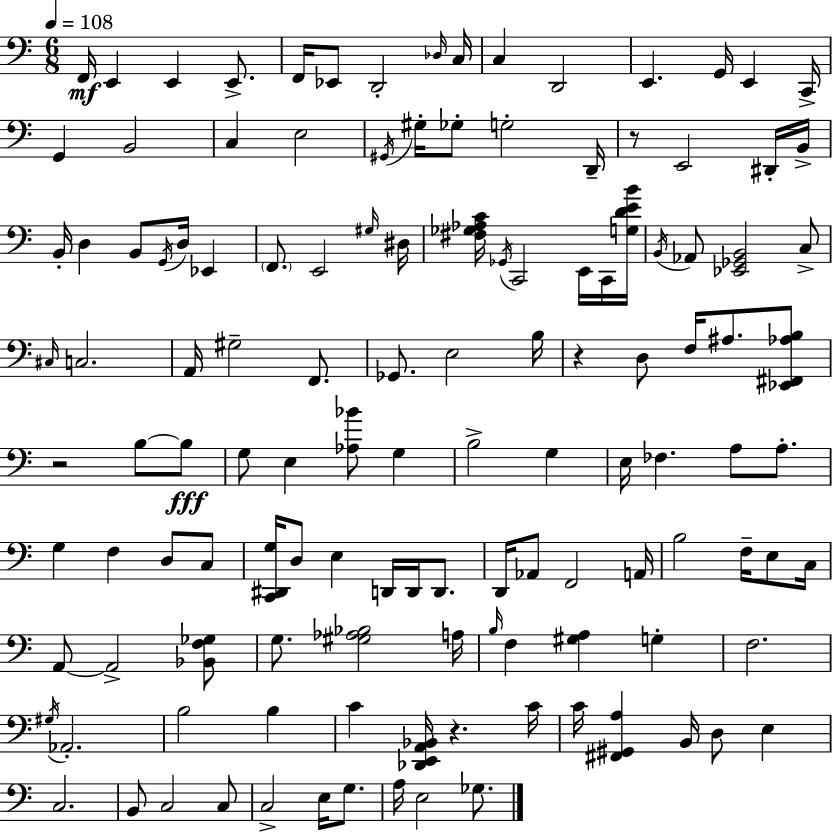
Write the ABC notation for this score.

X:1
T:
M:6/8
L:1/8
Q:1/4=108
K:Am clef=bass
!mf!F,,/2 E,,2 E,,2 !accent!E,,3/2 | F,,/2 _E,, .D,,4 {_D,/2} C,/2 | C,2 D,,4 | E,,3 G,,/2 E,,2 !accent!C,,/2 |
G,,2 B,,4 | C,2 E,4 | {/^G,,/2} .^G,/2 ._G, .=G,4 !tenuto!D,,/2 | z E,,4 .^D,,/2 !accent!B,,/2 |
.B,,/2 D,2 B,, {/G,,/2} D,/2 _E,,2 | F,,3/2 E,,4 {^G,/2} ^D,/2 | [^F,_G,_A,C]/2 {/_G,,/2} C,,4 E,,/2 C,,/2 [=G,DEB]/2 | {/B,,/2} _A,, [_E,,_G,,B,,]4 !accent!C, |
{^C,/2} =C,6 | A,,/2 !tenuto!^G,4 F,,3/2 | _G,,3/2 E,4 B,/2 | z2 D, F,/2 ^A,3/2 [_E,,^F,,_A,B,] |
z4 B,- !fff!B, | G, E,2 [_A,_B] G,2 | !accent!B,4 G,2 | E,/2 _F,3 A, .A,3/2 |
G,2 F,2 D, C, | [C,,^D,,G,]/2 =D, E,2 =D,,/2 =D,,/2 =D,,3/2 | D,,/2 _A,, F,,4 =A,,/2 | B,4 !tenuto!F,/2 E, C,/2 |
A,,- !accent!A,,4 [_B,,F,_G,] | G,3/2 [^G,_A,_B,]4 =A,/2 | {B,/2} F,2 [^G,A,]2 .=G,2 | F,6 |
{/^G,/2} ._A,,6 | B,4 B,2 | C2 [_D,,E,,A,,_B,,]/2 z3 C/2 | C/2 [^F,,^G,,A,]2 B,,/2 D, E,2 |
C,6 | B,, C,4 C, | !accent!C,4 E,/2 G,3/2 | A,/2 E,4 _G,3/2 |]